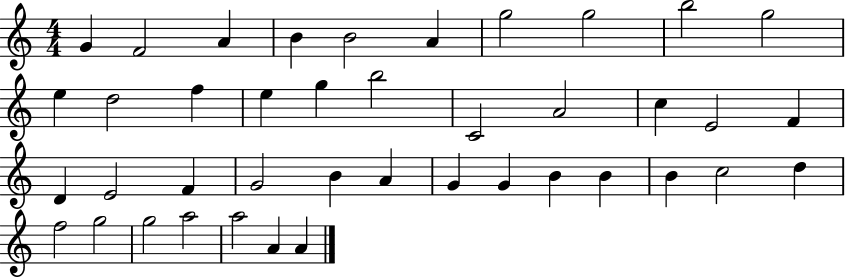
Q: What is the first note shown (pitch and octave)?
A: G4